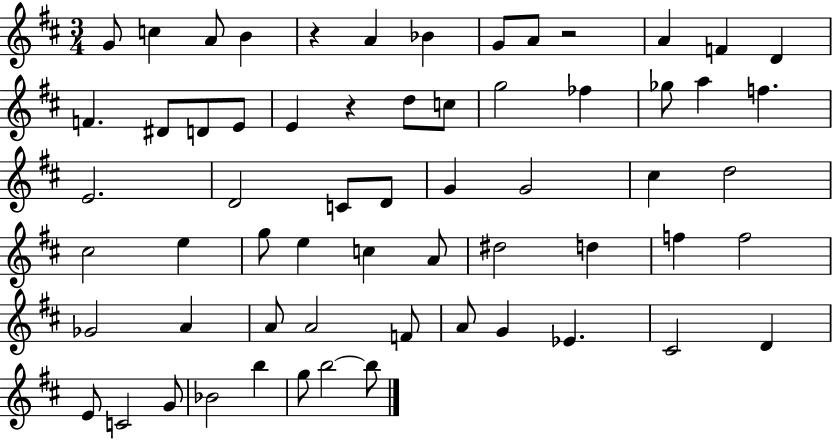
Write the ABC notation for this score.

X:1
T:
M:3/4
L:1/8
K:D
G =c2 A B2 | z2 A2 _B2 | G A z4 | A2 =F2 D2 |
=F3 ^D =D E | E2 z2 d =c | g4 _f2 | _g a2 =f3 |
E6 | D4 =C D | G2 G4 | c2 d4 |
c4 e2 | g e2 =c2 A | ^d4 =d2 | =f2 =f4 |
_G4 A2 | A A4 =F | A G2 _E3 | C4 D2 |
E =C4 G | _B4 =b2 | g b4- b |]